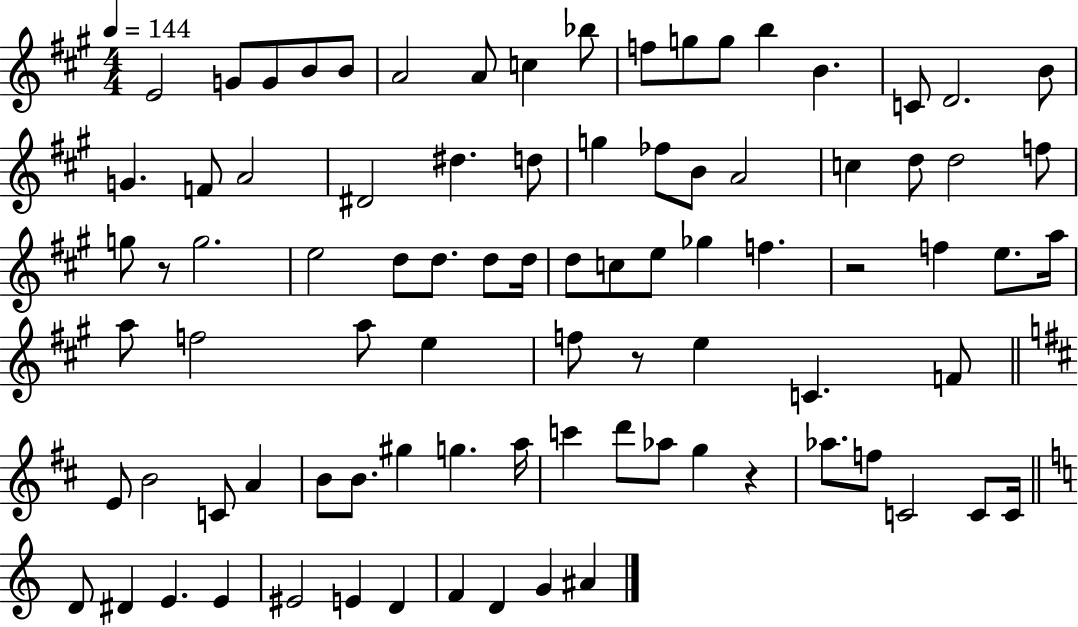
X:1
T:
M:4/4
L:1/8
Q:1/4=144
K:A
E4 =G =G B B | A4 A =c2 _b | =f =g =g b2 B3 | =C D6 B |
=G3 =F A4 | ^D4 ^d3 =d | =g2 _f B A4 | =c2 d d4 =f |
=g z =g6 | e4 d d3/2 d d/2 | d =c e _g2 =f3 | z4 =f2 e3/2 a/2 |
a =f4 a e2 | =f z e2 =C3 =F ||
K:Bm
E B4 =C A2 | B B3/2 ^g2 =g3 a/2 | =c'2 d' _a g2 z2 | _a3/2 =f =C4 =C =C/2 ||
K:C
D ^D2 E3 E2 | ^E4 =E2 D2 | F2 D2 G2 ^A2 |]